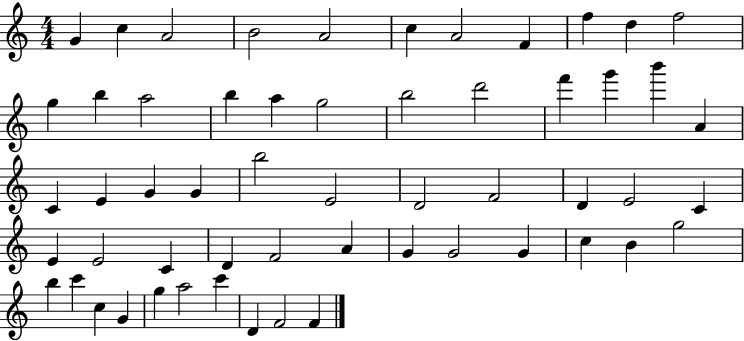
G4/q C5/q A4/h B4/h A4/h C5/q A4/h F4/q F5/q D5/q F5/h G5/q B5/q A5/h B5/q A5/q G5/h B5/h D6/h F6/q G6/q B6/q A4/q C4/q E4/q G4/q G4/q B5/h E4/h D4/h F4/h D4/q E4/h C4/q E4/q E4/h C4/q D4/q F4/h A4/q G4/q G4/h G4/q C5/q B4/q G5/h B5/q C6/q C5/q G4/q G5/q A5/h C6/q D4/q F4/h F4/q